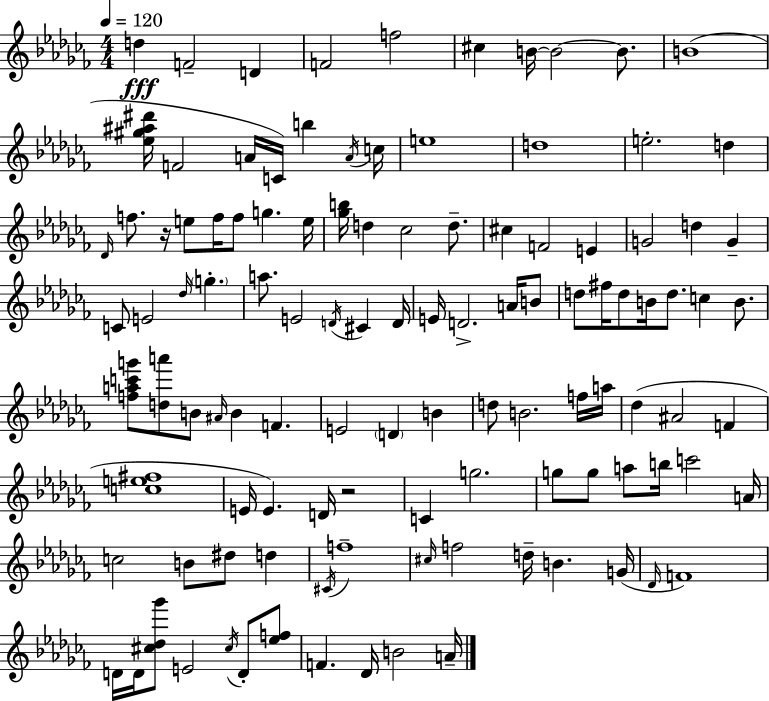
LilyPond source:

{
  \clef treble
  \numericTimeSignature
  \time 4/4
  \key aes \minor
  \tempo 4 = 120
  d''4\fff f'2-- d'4 | f'2 f''2 | cis''4 b'16~ b'2~ b'8. | b'1( | \break <ees'' gis'' ais'' dis'''>16 f'2 a'16 c'16) b''4 \acciaccatura { a'16 } c''16 | e''1 | d''1 | e''2.-. d''4 | \break \grace { des'16 } f''8. r16 e''8 f''16 f''8 g''4. e''16 | <ges'' b''>16 d''4 ces''2 d''8.-- | cis''4 f'2 e'4 | g'2 d''4 g'4-- | \break c'8 e'2 \grace { des''16 } \parenthesize g''4.-. | a''8. e'2 \acciaccatura { d'16 } cis'4 d'16 | e'16 d'2.-> a'16 b'8 | d''8 fis''16 d''8 b'16 d''8. c''4 b'8. | \break <f'' a'' c''' g'''>8 <d'' a'''>8 b'8 \grace { ais'16 } b'4 f'4. | e'2 \parenthesize d'4 b'4 | d''8 b'2. f''16 a''16 | des''4( ais'2 f'4 | \break <c'' e'' fis''>1 | e'16 e'4.) d'16 r2 | c'4 g''2. | g''8 g''8 a''8 b''16 c'''2 a'16 | \break c''2 b'8 dis''8 d''4 | \acciaccatura { cis'16 } f''1-- | \grace { cis''16 } f''2 d''16-- b'4. g'16( | \grace { des'16 } f'1) | \break d'16 d'16 <cis'' des'' ges'''>8 e'2 \acciaccatura { cis''16 } d'8-. <ees'' f''>8 | f'4. des'16 b'2 a'16-- | \bar "|."
}